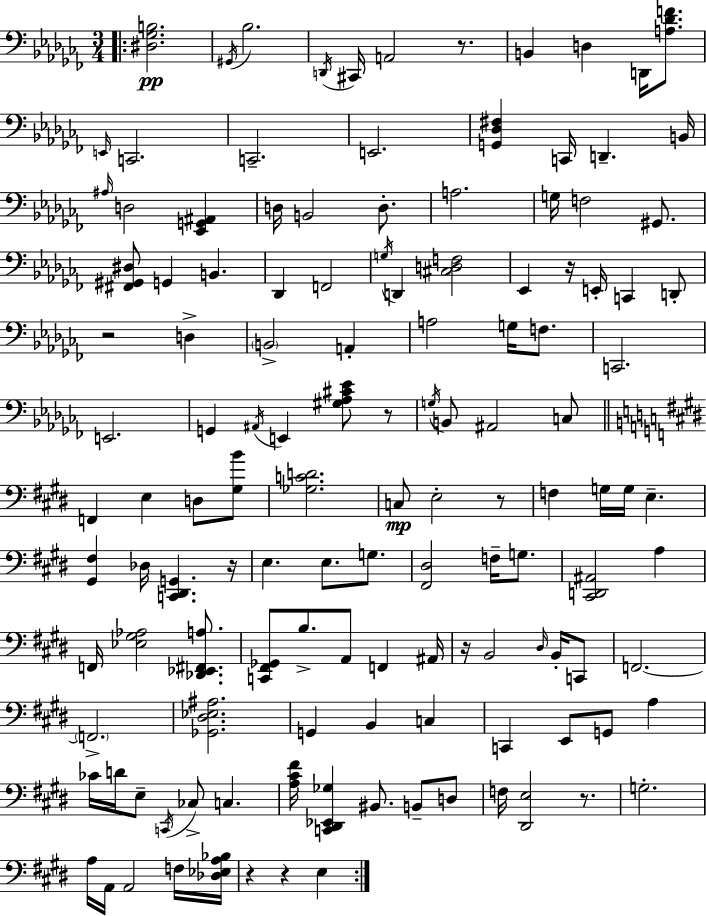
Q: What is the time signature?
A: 3/4